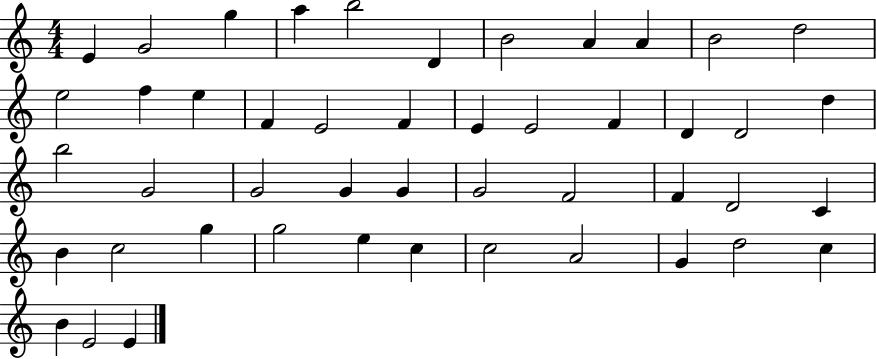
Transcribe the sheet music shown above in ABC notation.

X:1
T:
M:4/4
L:1/8
K:C
E2 G4 g2 | a2 b4 D2 | B4 A2 A2 | B4 d4 |
e4 f2 e2 | F2 E4 F2 | E2 E4 F2 | D2 D4 d2 |
b4 G4 | G4 G2 G2 | G4 F4 | F2 D4 C2 |
B2 c4 g2 | g4 e2 c2 | c4 A4 | G2 d4 c2 |
B2 E4 E2 |]